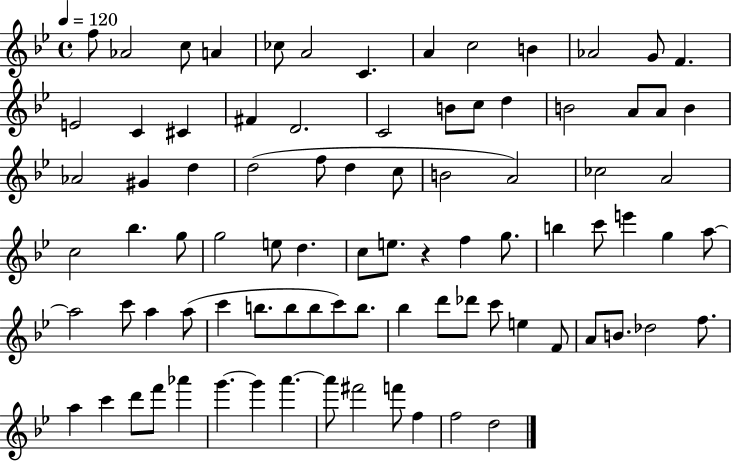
{
  \clef treble
  \time 4/4
  \defaultTimeSignature
  \key bes \major
  \tempo 4 = 120
  f''8 aes'2 c''8 a'4 | ces''8 a'2 c'4. | a'4 c''2 b'4 | aes'2 g'8 f'4. | \break e'2 c'4 cis'4 | fis'4 d'2. | c'2 b'8 c''8 d''4 | b'2 a'8 a'8 b'4 | \break aes'2 gis'4 d''4 | d''2( f''8 d''4 c''8 | b'2 a'2) | ces''2 a'2 | \break c''2 bes''4. g''8 | g''2 e''8 d''4. | c''8 e''8. r4 f''4 g''8. | b''4 c'''8 e'''4 g''4 a''8~ | \break a''2 c'''8 a''4 a''8( | c'''4 b''8. b''8 b''8 c'''8) b''8. | bes''4 d'''8 des'''8 c'''8 e''4 f'8 | a'8 b'8. des''2 f''8. | \break a''4 c'''4 d'''8 f'''8 aes'''4 | g'''4.~ g'''4 a'''4.~ | a'''8 fis'''2 f'''8 f''4 | f''2 d''2 | \break \bar "|."
}